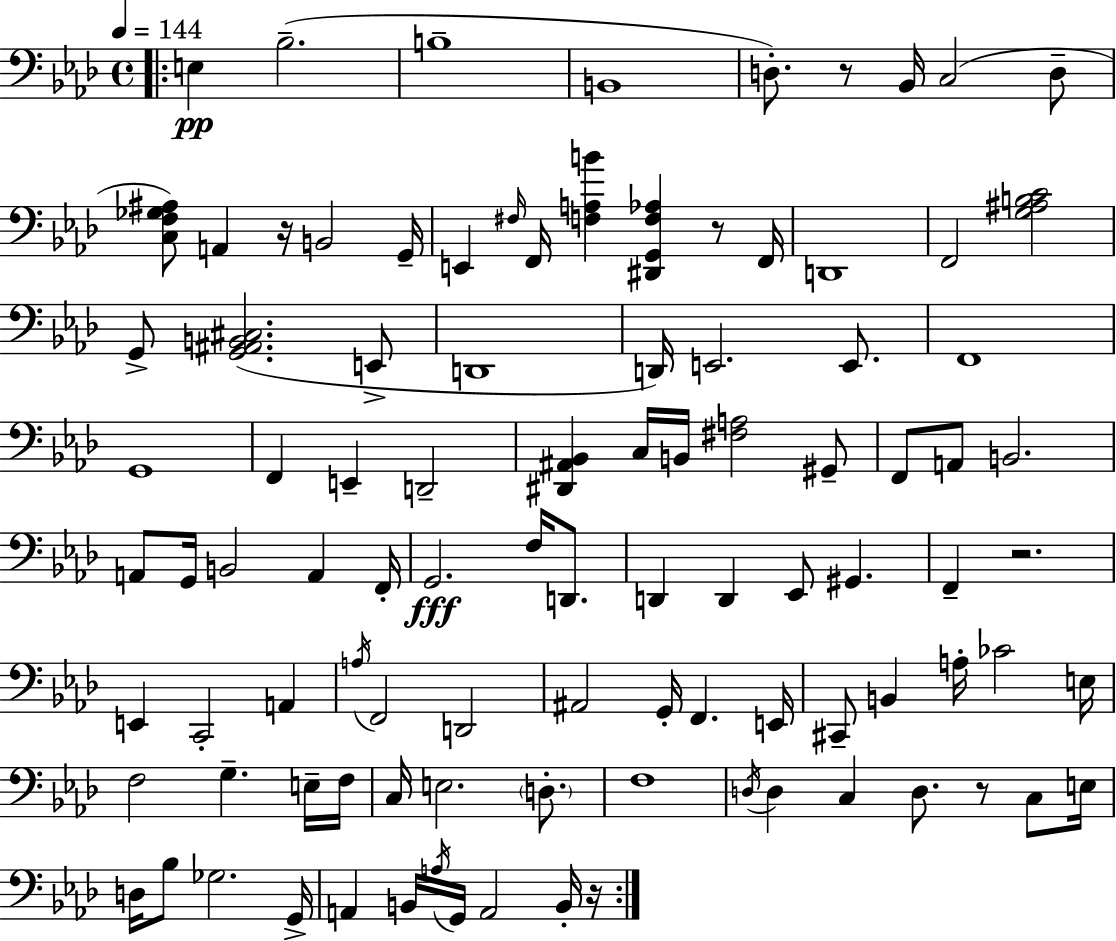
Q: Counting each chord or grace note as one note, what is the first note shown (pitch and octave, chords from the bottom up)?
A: E3